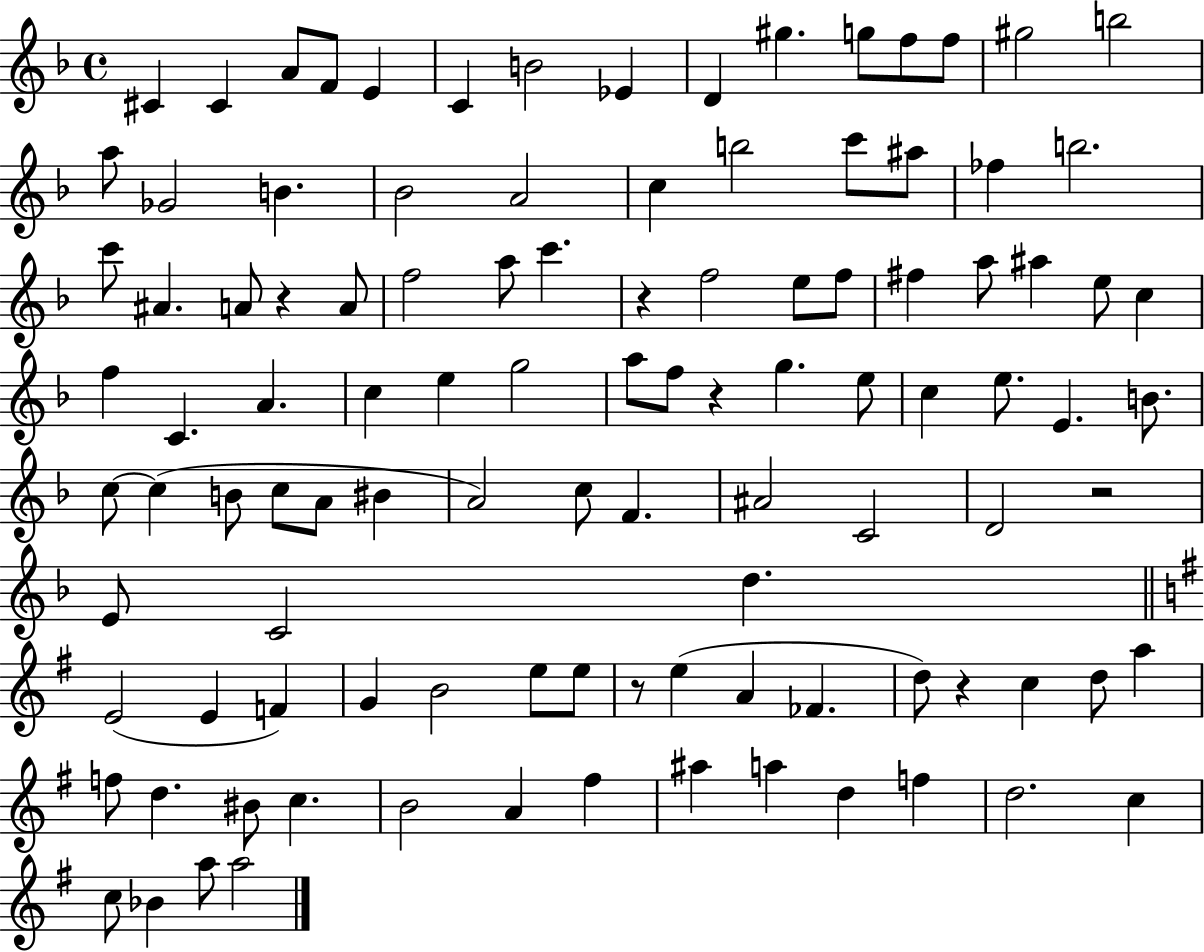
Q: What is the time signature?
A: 4/4